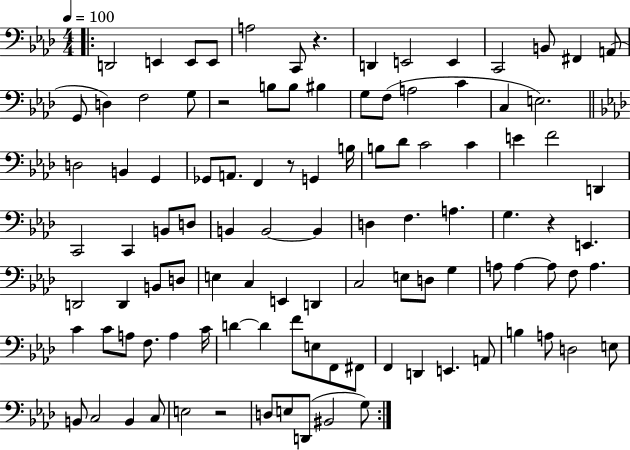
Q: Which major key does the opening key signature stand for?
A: Ab major